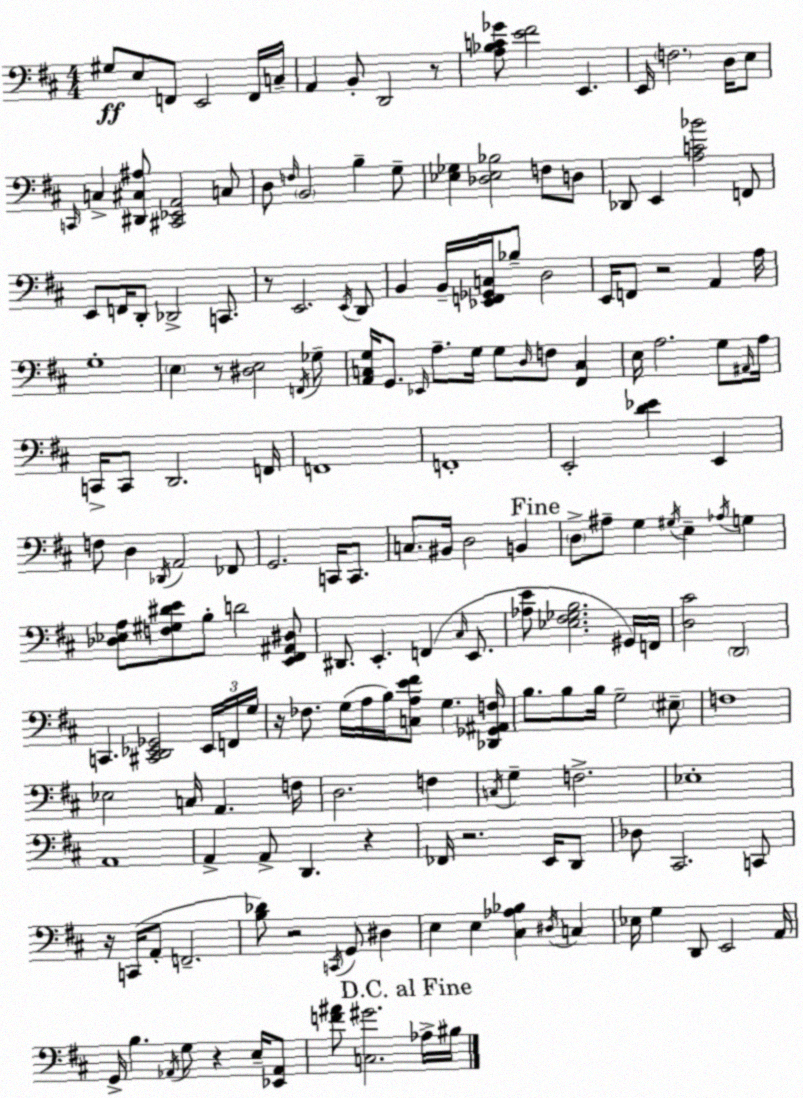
X:1
T:
M:4/4
L:1/8
K:D clef=bass
!ff!^G, E, =F,, E,,4 =F,,/2 !tenuto!=C,/2 | A,,2 .B,, D,,4 z | [A,_B,=C_G] [EF]4 E,,3 | E,,/2 =F,6 D,/2 E, |
{=C,,/2} !accent!=C,2 [^D,,^C,^A,] [^C,,_E,,=A,,]4 =C, | D, {=F,/2} B,,4 !tenuto!B,2 !tenuto!G, | [_E,_G,]2 [_D,_E,_B,]4 =F, =D, | _D,, E,,2 [A,=C_B]4 =F,, |
E,, =F,,/2 .D,, !accent!_D,,4 =C,,3/2 | z E,,6 {/E,,/2} D,, | B,,2 !tenuto!B,,/2 [_E,,=F,,_G,,=C,]/2 !tenuto!_B, D,4 | E,,/2 =F,, z4 A,,2 A,/2 |
.G,8 | E,2 z [^D,E,]4 {/=F,,/2} !tenuto!_G, | [A,,=C,G,]/2 G,,3/2 {_E,,/2} !tenuto!A,3/2 G,/2 G, {D,/2} =F, [^F,,=C,]2 | E,/2 A,6 G, {^A,,/2} =A,/2 |
!accent!=C,,/2 =C,, D,,6 =F,,/2 | =F,,8 | .=F,,8 | .E,,4 [D_E]2 =E,,2 |
=F, D,2 {/_D,,/2} A,,4 _F,, | G,,6 =C,,/2 =C,,3/2 | =C,3/2 ^B,,/2 D,4 =B,,2 "^Fine"| !accent!D, !tenuto!^A, G,2 {/^G,/2} !tenuto!E,2 {/_A,/2} =G,2 |
[_D,_E,A,] [=F,^G,^D=E] .B, =D4 [=E,,^F,,^A,,^D,] | ^D,,3/2 .E,,3 (=F,,2 {C,/2} E,,3/2 | [_A,E] [_E,F,_G,B,]6 ^G,,/2) =F,,/2 | [D,C]4 D,,4 |
=C,,3 [^C,,D,,_E,,_G,,]4 (3_E,,/2 =F,,/2 =G,/2 | z/2 _F,3/2 (G,/2 A,/2 B,/2) [=C,A,E^F] G,3 [_D,,_G,,^A,,=F,]/2 | B,3/2 B, B,/2 !tenuto!G,4 !tenuto!^E, | =F,8 |
_E,4 =C,/2 A,,3 =F,/2 | D,6 =F,2 | {/=C,/2} !tenuto!G,2 !accent!=F,6 | ._E,8 |
A,,8 | !accent!A,,2 !accent!A,, D,,3 z2 | _F,,/2 z6 E,,/2 D,, | _D, C,,6 =C,, |
z/2 (=C,,/2 .A,, !tenuto!=F,,6 | [B,_D]) z4 {/=C,,/2} G,, ^D,2 | E,2 E,2 [C,_A,_B,]2 {/^D,/2} =C,2 | _E,/2 G,2 D,, =E,,4 A,,/2 |
!accent!G,,/2 B,3 {/_A,,/2} G, z2 !tenuto!E,/2 [_E,,_A,,] | [=F^A] [=C,^G]6 !accent!_A,/2 ^B,/2 "^D.C. al Fine"|]